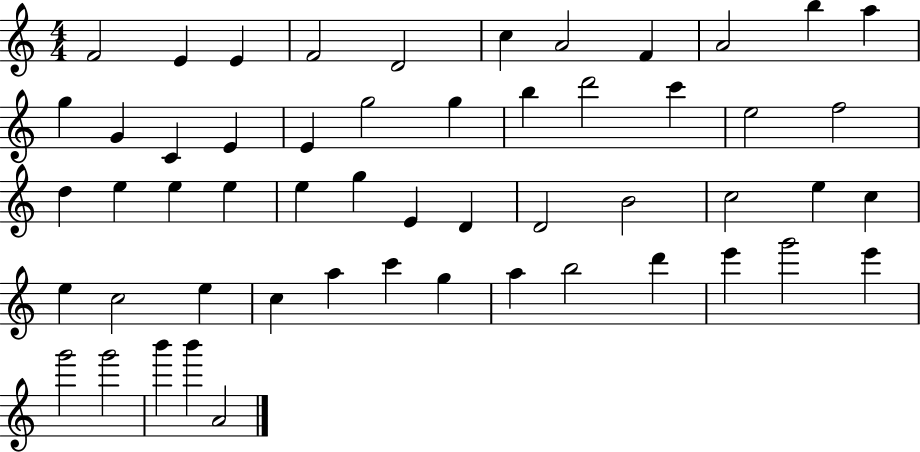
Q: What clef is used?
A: treble